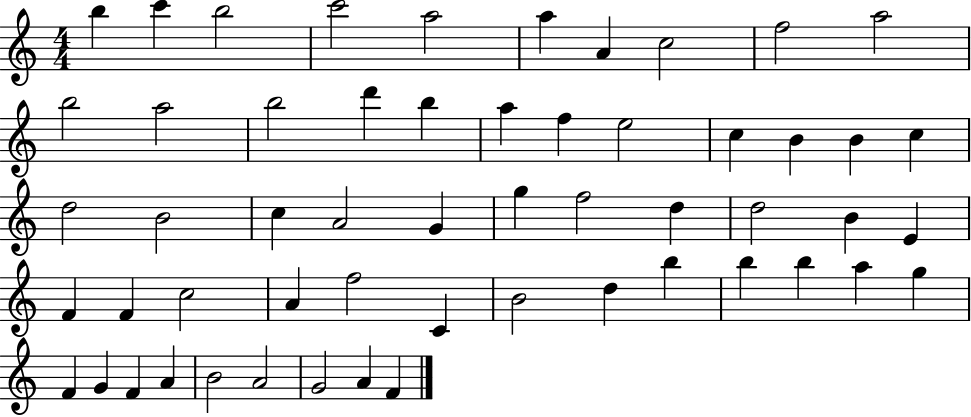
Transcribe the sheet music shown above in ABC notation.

X:1
T:
M:4/4
L:1/8
K:C
b2 c'2 b4 | c'4 a4 | a2 A2 c4 | f4 a4 |
b4 a4 | b4 d'2 b2 | a2 f2 e4 | c2 B2 B2 c2 |
d4 B4 | c2 A4 G2 | g2 f4 d2 | d4 B2 E2 |
F2 F2 c4 | A2 f4 C2 | B4 d2 b2 | b2 b2 a2 g2 |
F2 G2 F2 A2 | B4 A4 | G4 A2 F2 |]